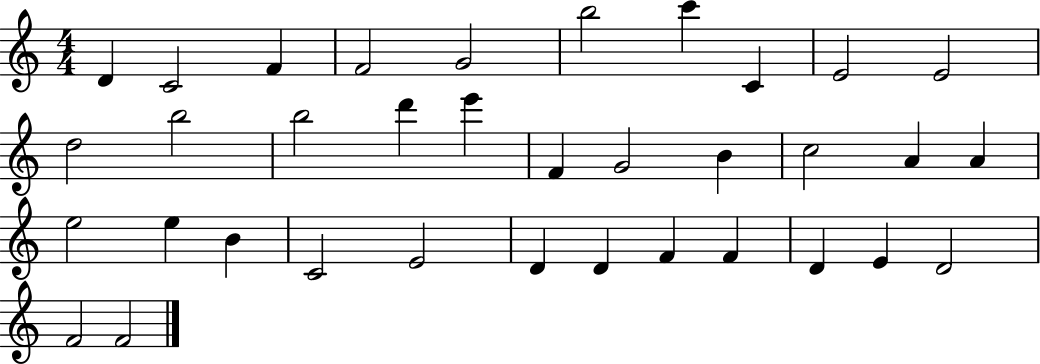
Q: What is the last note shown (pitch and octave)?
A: F4